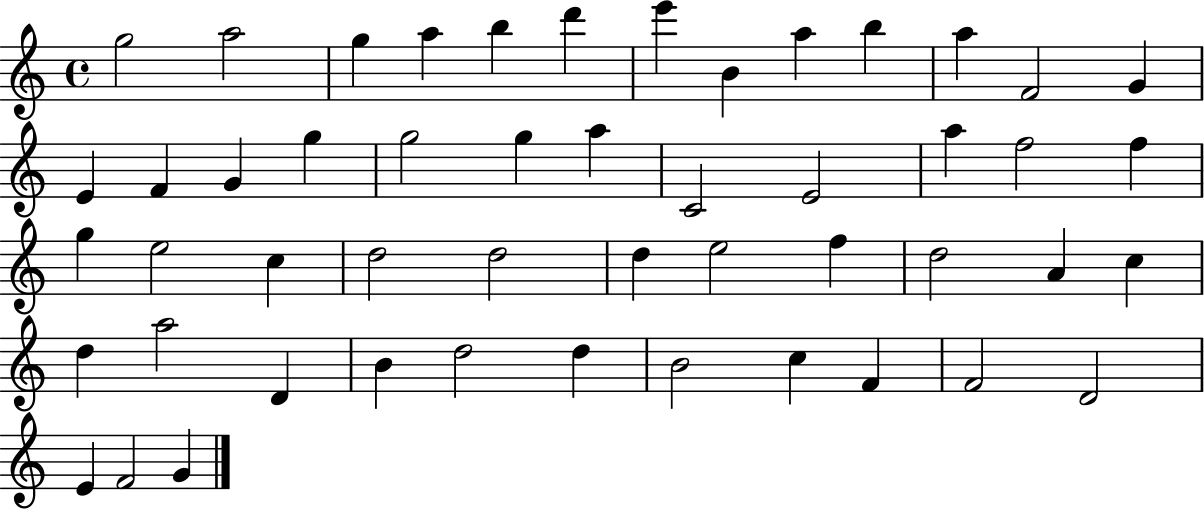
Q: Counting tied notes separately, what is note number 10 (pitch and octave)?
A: B5